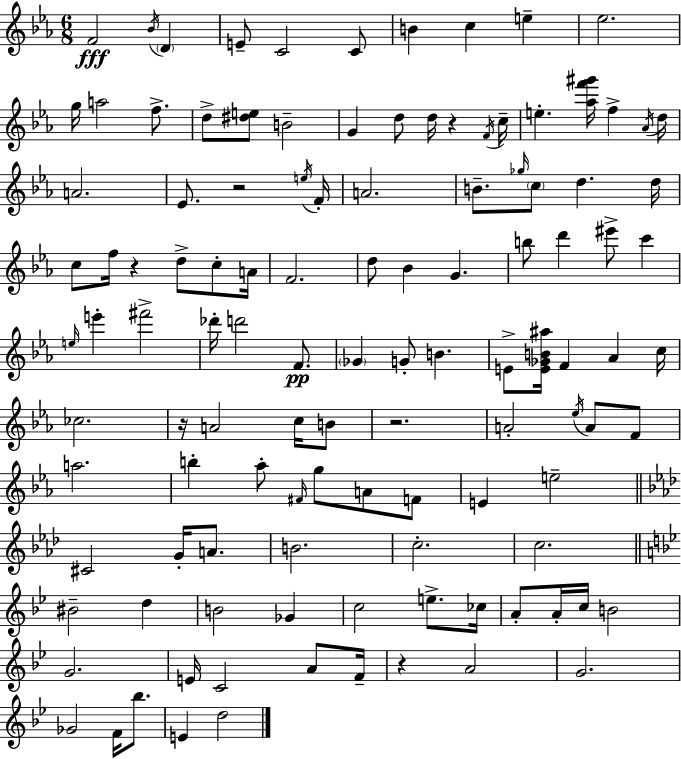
F4/h {Bb4/s} D4/q E4/e C4/h C4/e B4/q C5/q E5/q Eb5/h. G5/s A5/h F5/e. D5/e [D#5,E5]/e B4/h G4/q D5/e D5/s R/q {F4/s} C5/s E5/q. [Ab5,F6,G#6]/s F5/q {Ab4/s} D5/s A4/h. Eb4/e. R/h {E5/s} F4/s A4/h. B4/e. {Gb5/s} C5/e D5/q. D5/s C5/e F5/s R/q D5/e C5/e A4/s F4/h. D5/e Bb4/q G4/q. B5/e D6/q E#6/e C6/q {E5/s} E6/q F#6/h Db6/s D6/h F4/e. Gb4/q G4/e B4/q. E4/e [E4,Gb4,B4,A#5]/s F4/q Ab4/q C5/s Cb5/h. R/s A4/h C5/s B4/e R/h. A4/h {Eb5/s} A4/e F4/e A5/h. B5/q Ab5/e {F#4/s} G5/e A4/e F4/e E4/q E5/h C#4/h G4/s A4/e. B4/h. C5/h. C5/h. B#4/h D5/q B4/h Gb4/q C5/h E5/e. Cb5/s A4/e A4/s C5/s B4/h G4/h. E4/s C4/h A4/e F4/s R/q A4/h G4/h. Gb4/h F4/s Bb5/e. E4/q D5/h